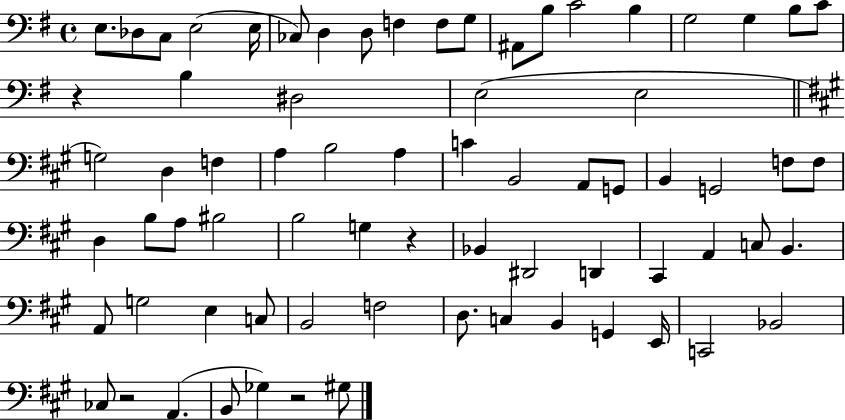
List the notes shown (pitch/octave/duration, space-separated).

E3/e. Db3/e C3/e E3/h E3/s Cb3/e D3/q D3/e F3/q F3/e G3/e A#2/e B3/e C4/h B3/q G3/h G3/q B3/e C4/e R/q B3/q D#3/h E3/h E3/h G3/h D3/q F3/q A3/q B3/h A3/q C4/q B2/h A2/e G2/e B2/q G2/h F3/e F3/e D3/q B3/e A3/e B#3/h B3/h G3/q R/q Bb2/q D#2/h D2/q C#2/q A2/q C3/e B2/q. A2/e G3/h E3/q C3/e B2/h F3/h D3/e. C3/q B2/q G2/q E2/s C2/h Bb2/h Cb3/e R/h A2/q. B2/e Gb3/q R/h G#3/e